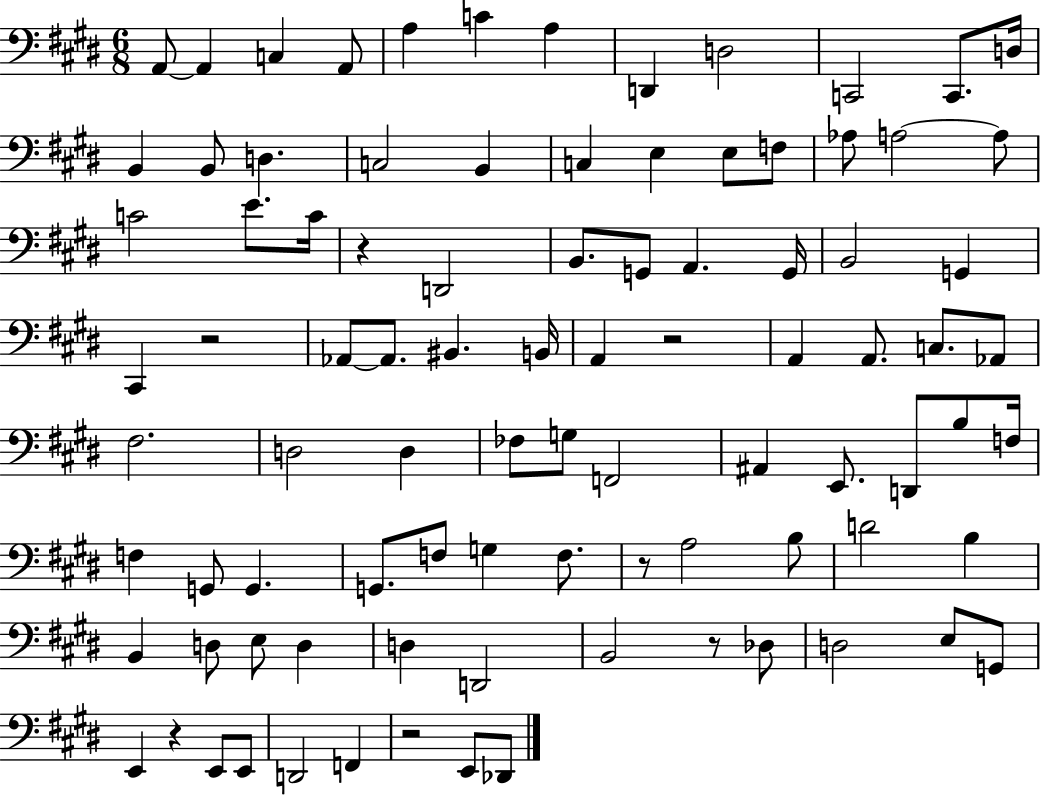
A2/e A2/q C3/q A2/e A3/q C4/q A3/q D2/q D3/h C2/h C2/e. D3/s B2/q B2/e D3/q. C3/h B2/q C3/q E3/q E3/e F3/e Ab3/e A3/h A3/e C4/h E4/e. C4/s R/q D2/h B2/e. G2/e A2/q. G2/s B2/h G2/q C#2/q R/h Ab2/e Ab2/e. B#2/q. B2/s A2/q R/h A2/q A2/e. C3/e. Ab2/e F#3/h. D3/h D3/q Fb3/e G3/e F2/h A#2/q E2/e. D2/e B3/e F3/s F3/q G2/e G2/q. G2/e. F3/e G3/q F3/e. R/e A3/h B3/e D4/h B3/q B2/q D3/e E3/e D3/q D3/q D2/h B2/h R/e Db3/e D3/h E3/e G2/e E2/q R/q E2/e E2/e D2/h F2/q R/h E2/e Db2/e